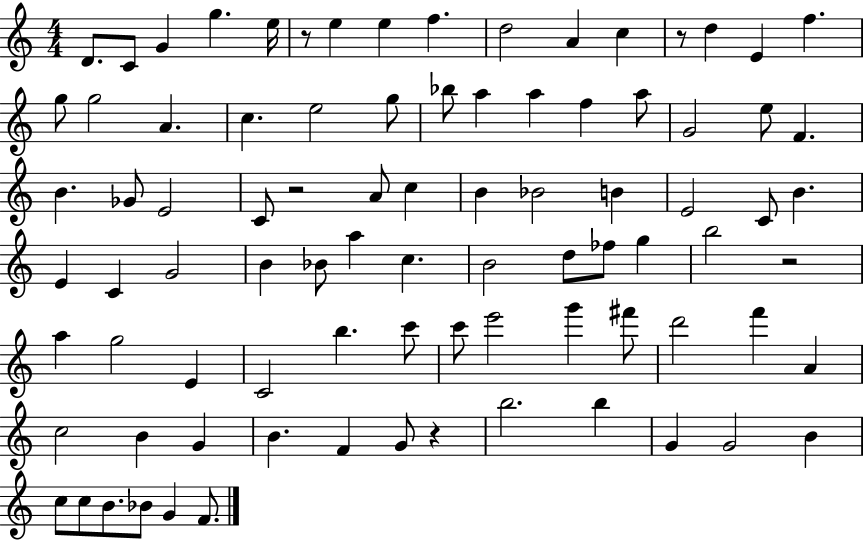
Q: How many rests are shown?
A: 5